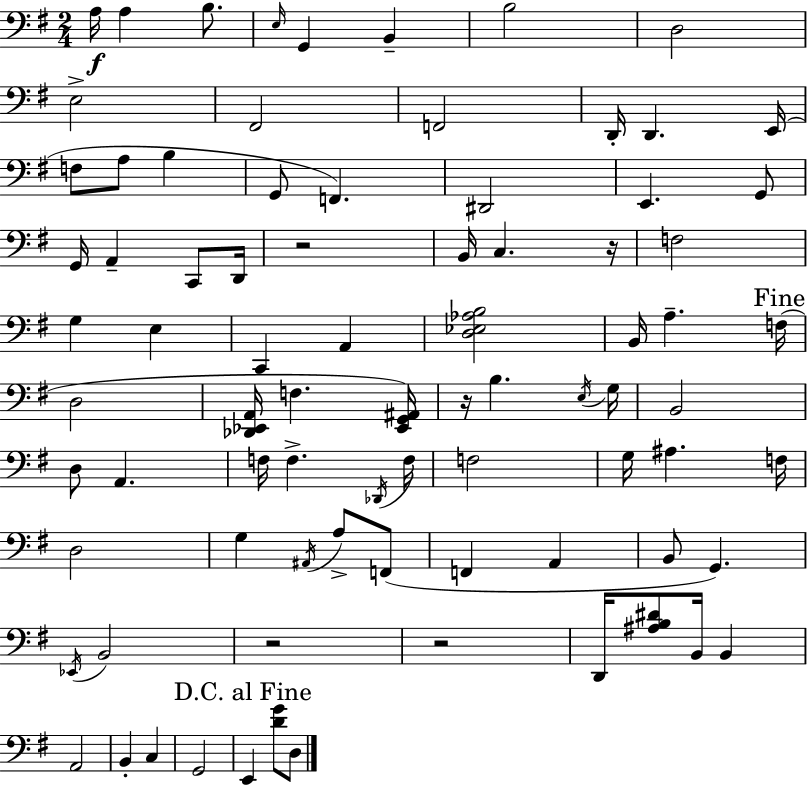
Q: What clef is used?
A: bass